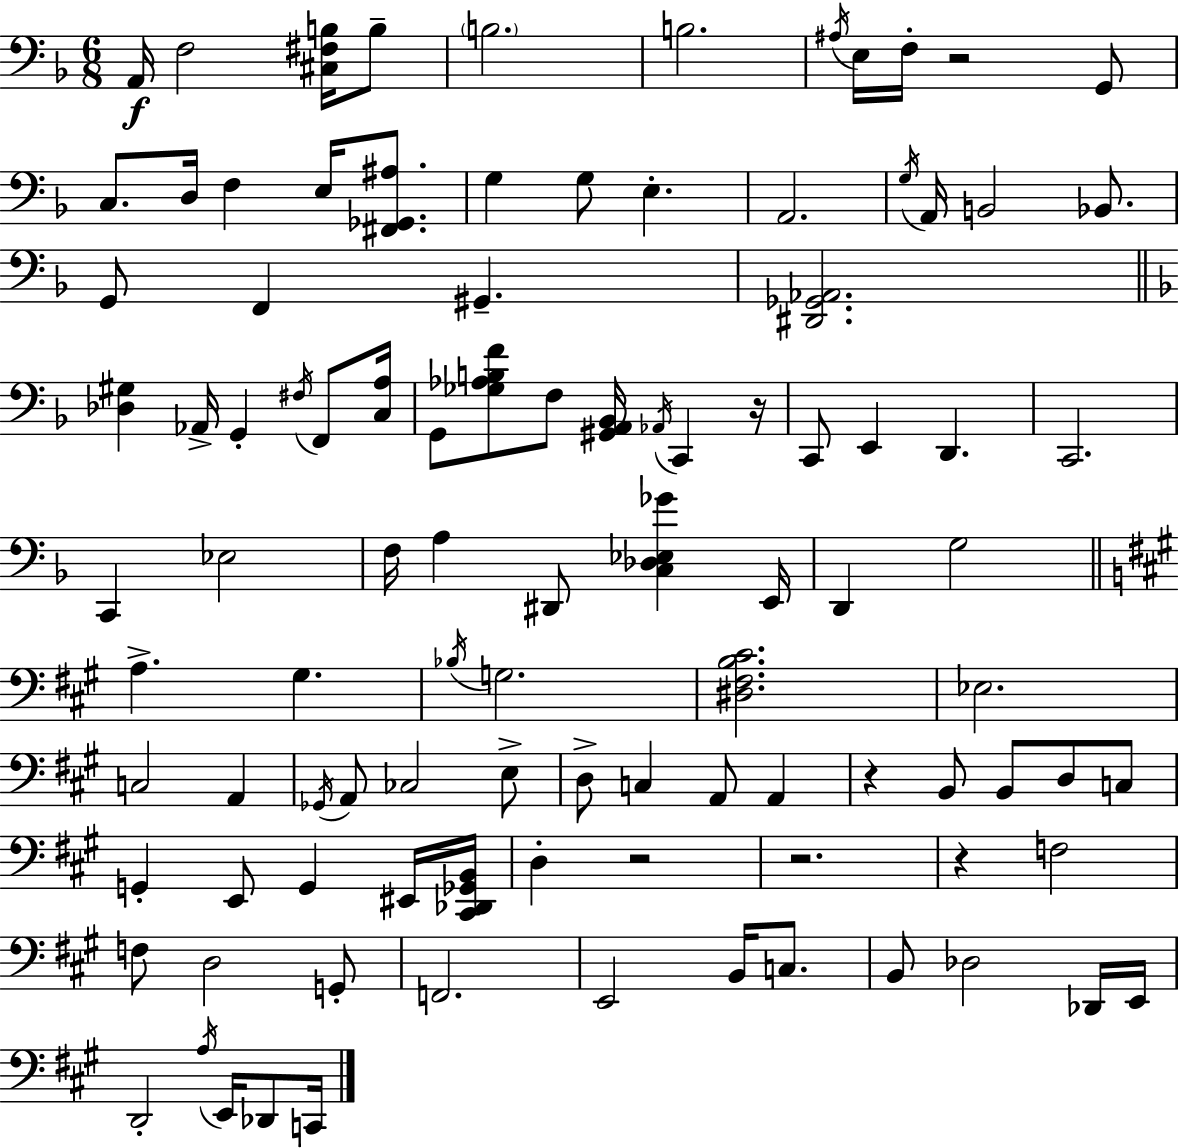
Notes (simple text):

A2/s F3/h [C#3,F#3,B3]/s B3/e B3/h. B3/h. {A#3/s} E3/s F3/s R/h G2/e C3/e. D3/s F3/q E3/s [F#2,Gb2,A#3]/e. G3/q G3/e E3/q. A2/h. {G3/s} A2/s B2/h Bb2/e. G2/e F2/q G#2/q. [D#2,Gb2,Ab2]/h. [Db3,G#3]/q Ab2/s G2/q {F#3/s} F2/e [C3,A3]/s G2/e [Gb3,Ab3,B3,F4]/e F3/e [G#2,A2,Bb2]/s {Ab2/s} C2/q R/s C2/e E2/q D2/q. C2/h. C2/q Eb3/h F3/s A3/q D#2/e [C3,Db3,Eb3,Gb4]/q E2/s D2/q G3/h A3/q. G#3/q. {Bb3/s} G3/h. [D#3,F#3,B3,C#4]/h. Eb3/h. C3/h A2/q {Gb2/s} A2/e Cb3/h E3/e D3/e C3/q A2/e A2/q R/q B2/e B2/e D3/e C3/e G2/q E2/e G2/q E#2/s [C#2,Db2,Gb2,B2]/s D3/q R/h R/h. R/q F3/h F3/e D3/h G2/e F2/h. E2/h B2/s C3/e. B2/e Db3/h Db2/s E2/s D2/h {A3/s} E2/s Db2/e C2/s